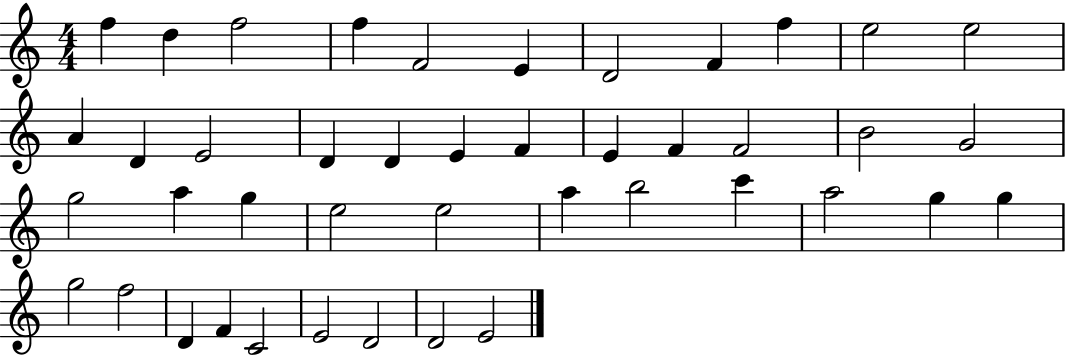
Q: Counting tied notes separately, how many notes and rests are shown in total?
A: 43